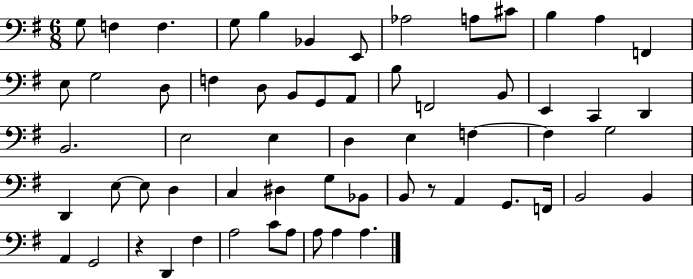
{
  \clef bass
  \numericTimeSignature
  \time 6/8
  \key g \major
  g8 f4 f4. | g8 b4 bes,4 e,8 | aes2 a8 cis'8 | b4 a4 f,4 | \break e8 g2 d8 | f4 d8 b,8 g,8 a,8 | b8 f,2 b,8 | e,4 c,4 d,4 | \break b,2. | e2 e4 | d4 e4 f4~ | f4 g2 | \break d,4 e8~ e8 d4 | c4 dis4 g8 bes,8 | b,8 r8 a,4 g,8. f,16 | b,2 b,4 | \break a,4 g,2 | r4 d,4 fis4 | a2 c'8 a8 | a8 a4 a4. | \break \bar "|."
}